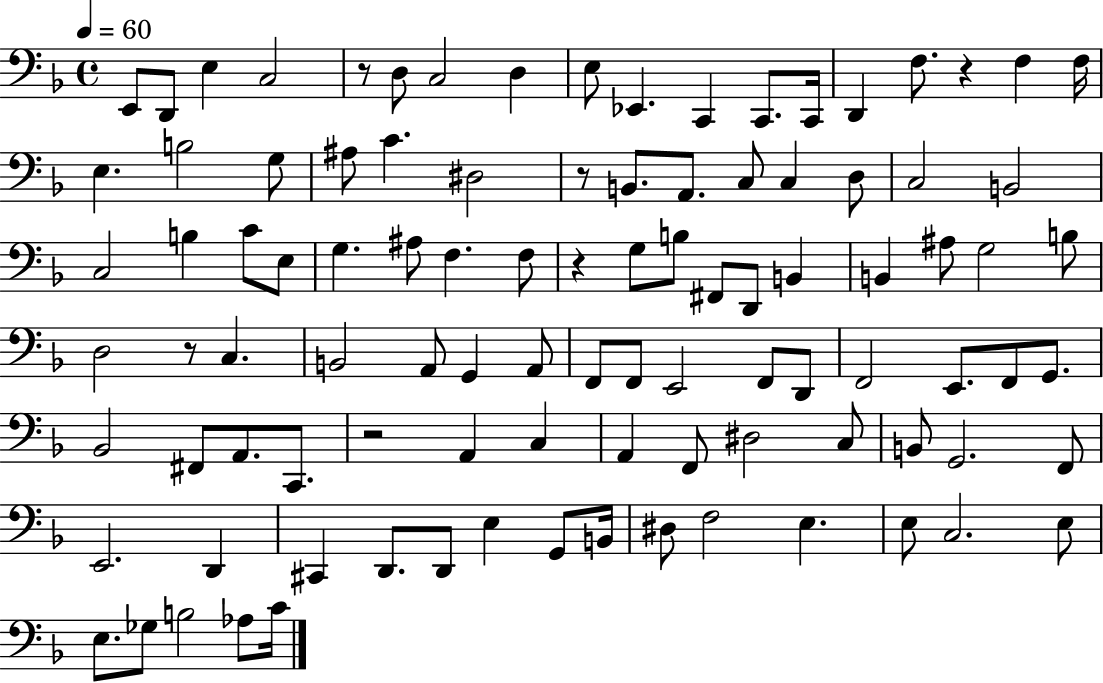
{
  \clef bass
  \time 4/4
  \defaultTimeSignature
  \key f \major
  \tempo 4 = 60
  e,8 d,8 e4 c2 | r8 d8 c2 d4 | e8 ees,4. c,4 c,8. c,16 | d,4 f8. r4 f4 f16 | \break e4. b2 g8 | ais8 c'4. dis2 | r8 b,8. a,8. c8 c4 d8 | c2 b,2 | \break c2 b4 c'8 e8 | g4. ais8 f4. f8 | r4 g8 b8 fis,8 d,8 b,4 | b,4 ais8 g2 b8 | \break d2 r8 c4. | b,2 a,8 g,4 a,8 | f,8 f,8 e,2 f,8 d,8 | f,2 e,8. f,8 g,8. | \break bes,2 fis,8 a,8. c,8. | r2 a,4 c4 | a,4 f,8 dis2 c8 | b,8 g,2. f,8 | \break e,2. d,4 | cis,4 d,8. d,8 e4 g,8 b,16 | dis8 f2 e4. | e8 c2. e8 | \break e8. ges8 b2 aes8 c'16 | \bar "|."
}